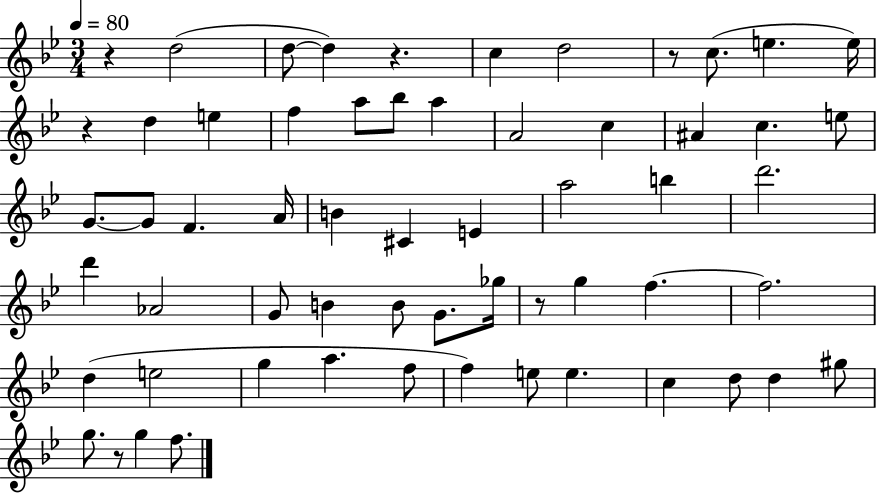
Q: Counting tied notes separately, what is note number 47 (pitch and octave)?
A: E5